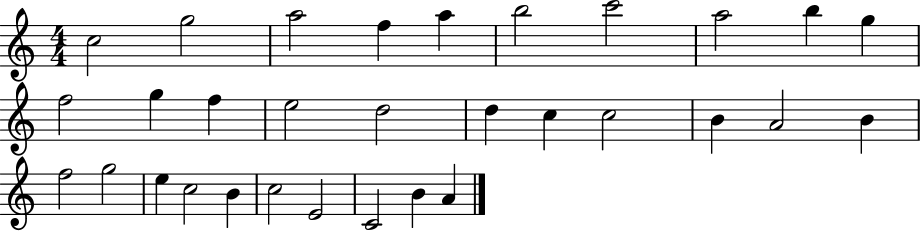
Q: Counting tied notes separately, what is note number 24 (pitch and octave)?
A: E5